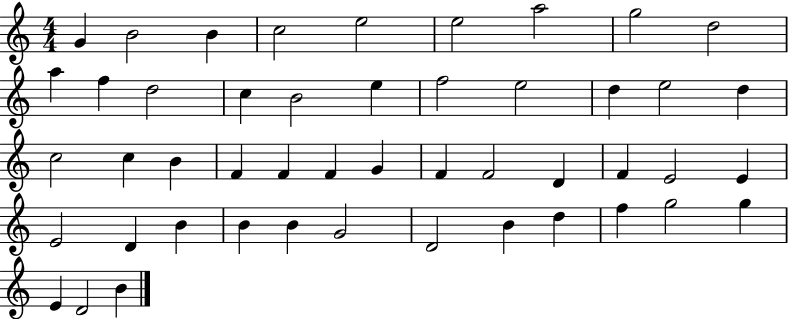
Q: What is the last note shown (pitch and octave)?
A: B4